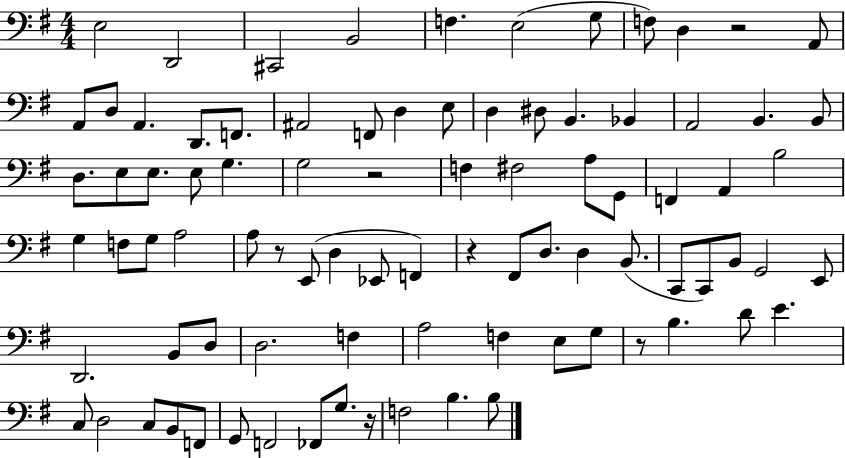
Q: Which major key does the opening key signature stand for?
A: G major